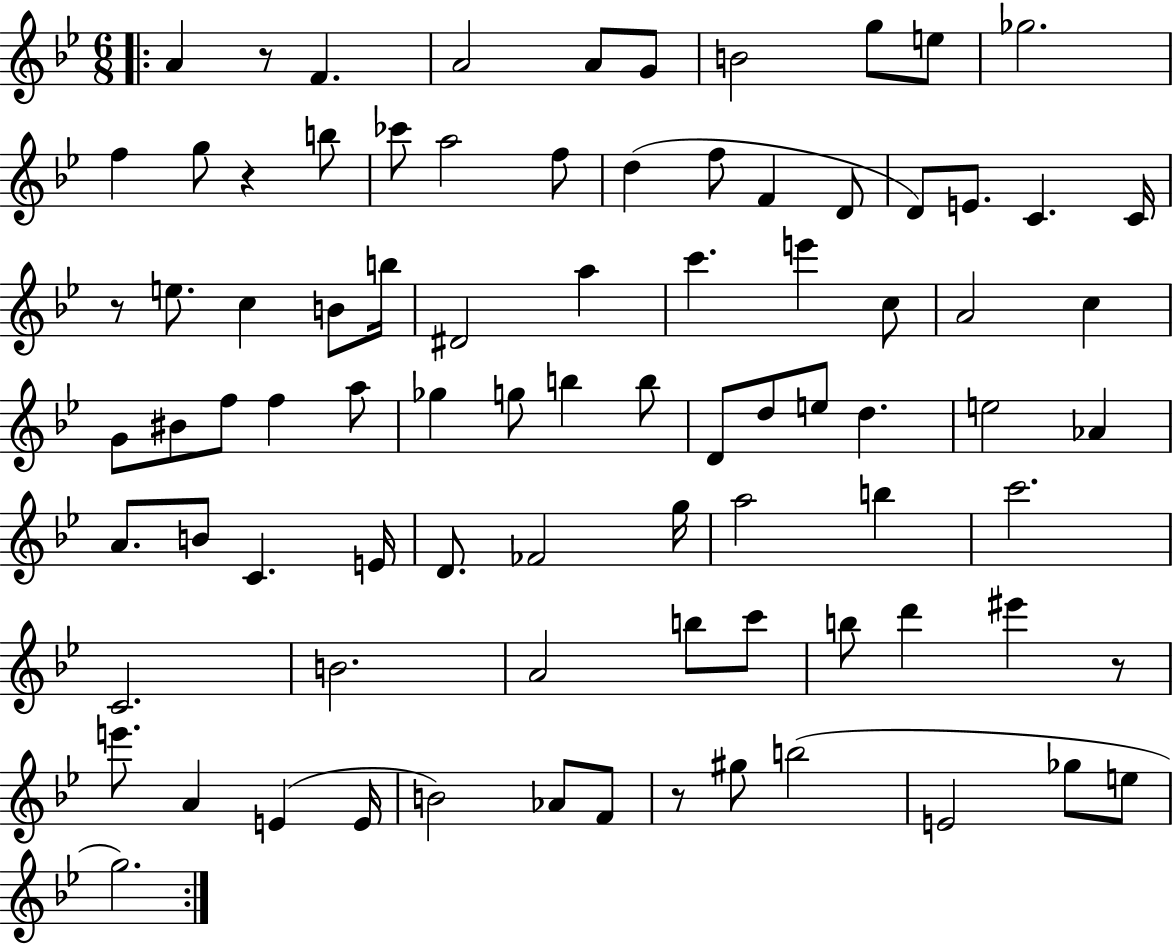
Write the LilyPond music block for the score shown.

{
  \clef treble
  \numericTimeSignature
  \time 6/8
  \key bes \major
  \repeat volta 2 { \bar ".|:" a'4 r8 f'4. | a'2 a'8 g'8 | b'2 g''8 e''8 | ges''2. | \break f''4 g''8 r4 b''8 | ces'''8 a''2 f''8 | d''4( f''8 f'4 d'8 | d'8) e'8. c'4. c'16 | \break r8 e''8. c''4 b'8 b''16 | dis'2 a''4 | c'''4. e'''4 c''8 | a'2 c''4 | \break g'8 bis'8 f''8 f''4 a''8 | ges''4 g''8 b''4 b''8 | d'8 d''8 e''8 d''4. | e''2 aes'4 | \break a'8. b'8 c'4. e'16 | d'8. fes'2 g''16 | a''2 b''4 | c'''2. | \break c'2. | b'2. | a'2 b''8 c'''8 | b''8 d'''4 eis'''4 r8 | \break e'''8. a'4 e'4( e'16 | b'2) aes'8 f'8 | r8 gis''8 b''2( | e'2 ges''8 e''8 | \break g''2.) | }
}